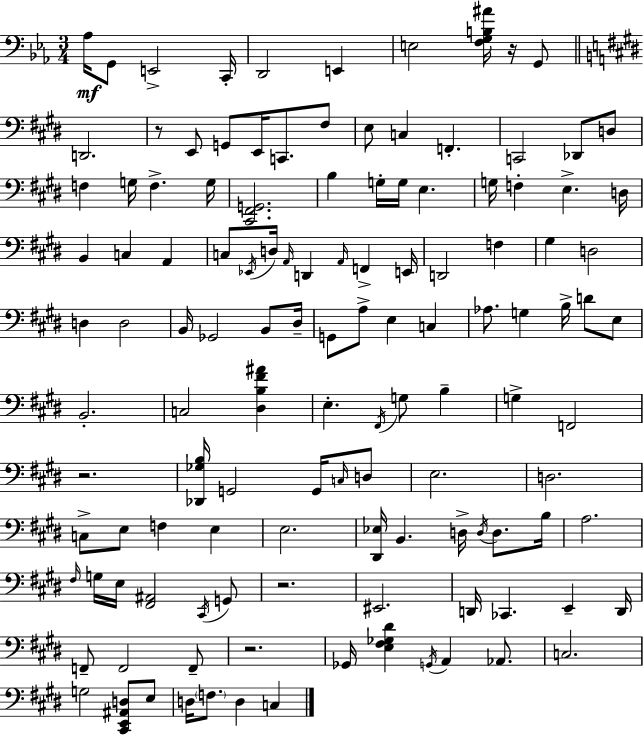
{
  \clef bass
  \numericTimeSignature
  \time 3/4
  \key c \minor
  aes16\mf g,8 e,2-> c,16-. | d,2 e,4 | e2 <f g b ais'>16 r16 g,8 | \bar "||" \break \key e \major d,2. | r8 e,8 g,8 e,16 c,8. fis8 | e8 c4 f,4.-. | c,2 des,8 d8 | \break f4 g16 f4.-> g16 | <cis, fis, g,>2. | b4 g16-. g16 e4. | g16 f4-. e4.-> d16 | \break b,4 c4 a,4 | c8 \acciaccatura { ees,16 } d16 \grace { a,16 } d,4 \grace { a,16 } f,4-> e,16 | d,2 f4 | gis4 d2 | \break d4 d2 | b,16 ges,2 b,8 dis16-- | g,8 a8-> e4 c4 | aes8. g4 b16-> d'8 e8 | \break b,2.-. | c2 <dis b fis' ais'>4 | e4.-. \acciaccatura { fis,16 } g8 b4-- | g4-> f,2 | \break r2. | <des, ges b>16 g,2 g,16 \grace { c16 } d8 | e2. | d2. | \break c8-> e8 f4 e4 | e2. | <dis, ees>16 b,4. d16-> \acciaccatura { d16 } d8. b16 | a2. | \break \grace { fis16 } g16 e16 <fis, ais,>2 \acciaccatura { cis,16 } g,8 | r2. | eis,2. | d,16 ces,4. e,4-- d,16 | \break f,8-- f,2 f,8-- | r2. | ges,16 <e fis ges dis'>4 \acciaccatura { g,16 } a,4 aes,8. | c2. | \break g2 <cis, e, ais, d>8 e8 | d16 \parenthesize f8. d4 c4 | \bar "|."
}